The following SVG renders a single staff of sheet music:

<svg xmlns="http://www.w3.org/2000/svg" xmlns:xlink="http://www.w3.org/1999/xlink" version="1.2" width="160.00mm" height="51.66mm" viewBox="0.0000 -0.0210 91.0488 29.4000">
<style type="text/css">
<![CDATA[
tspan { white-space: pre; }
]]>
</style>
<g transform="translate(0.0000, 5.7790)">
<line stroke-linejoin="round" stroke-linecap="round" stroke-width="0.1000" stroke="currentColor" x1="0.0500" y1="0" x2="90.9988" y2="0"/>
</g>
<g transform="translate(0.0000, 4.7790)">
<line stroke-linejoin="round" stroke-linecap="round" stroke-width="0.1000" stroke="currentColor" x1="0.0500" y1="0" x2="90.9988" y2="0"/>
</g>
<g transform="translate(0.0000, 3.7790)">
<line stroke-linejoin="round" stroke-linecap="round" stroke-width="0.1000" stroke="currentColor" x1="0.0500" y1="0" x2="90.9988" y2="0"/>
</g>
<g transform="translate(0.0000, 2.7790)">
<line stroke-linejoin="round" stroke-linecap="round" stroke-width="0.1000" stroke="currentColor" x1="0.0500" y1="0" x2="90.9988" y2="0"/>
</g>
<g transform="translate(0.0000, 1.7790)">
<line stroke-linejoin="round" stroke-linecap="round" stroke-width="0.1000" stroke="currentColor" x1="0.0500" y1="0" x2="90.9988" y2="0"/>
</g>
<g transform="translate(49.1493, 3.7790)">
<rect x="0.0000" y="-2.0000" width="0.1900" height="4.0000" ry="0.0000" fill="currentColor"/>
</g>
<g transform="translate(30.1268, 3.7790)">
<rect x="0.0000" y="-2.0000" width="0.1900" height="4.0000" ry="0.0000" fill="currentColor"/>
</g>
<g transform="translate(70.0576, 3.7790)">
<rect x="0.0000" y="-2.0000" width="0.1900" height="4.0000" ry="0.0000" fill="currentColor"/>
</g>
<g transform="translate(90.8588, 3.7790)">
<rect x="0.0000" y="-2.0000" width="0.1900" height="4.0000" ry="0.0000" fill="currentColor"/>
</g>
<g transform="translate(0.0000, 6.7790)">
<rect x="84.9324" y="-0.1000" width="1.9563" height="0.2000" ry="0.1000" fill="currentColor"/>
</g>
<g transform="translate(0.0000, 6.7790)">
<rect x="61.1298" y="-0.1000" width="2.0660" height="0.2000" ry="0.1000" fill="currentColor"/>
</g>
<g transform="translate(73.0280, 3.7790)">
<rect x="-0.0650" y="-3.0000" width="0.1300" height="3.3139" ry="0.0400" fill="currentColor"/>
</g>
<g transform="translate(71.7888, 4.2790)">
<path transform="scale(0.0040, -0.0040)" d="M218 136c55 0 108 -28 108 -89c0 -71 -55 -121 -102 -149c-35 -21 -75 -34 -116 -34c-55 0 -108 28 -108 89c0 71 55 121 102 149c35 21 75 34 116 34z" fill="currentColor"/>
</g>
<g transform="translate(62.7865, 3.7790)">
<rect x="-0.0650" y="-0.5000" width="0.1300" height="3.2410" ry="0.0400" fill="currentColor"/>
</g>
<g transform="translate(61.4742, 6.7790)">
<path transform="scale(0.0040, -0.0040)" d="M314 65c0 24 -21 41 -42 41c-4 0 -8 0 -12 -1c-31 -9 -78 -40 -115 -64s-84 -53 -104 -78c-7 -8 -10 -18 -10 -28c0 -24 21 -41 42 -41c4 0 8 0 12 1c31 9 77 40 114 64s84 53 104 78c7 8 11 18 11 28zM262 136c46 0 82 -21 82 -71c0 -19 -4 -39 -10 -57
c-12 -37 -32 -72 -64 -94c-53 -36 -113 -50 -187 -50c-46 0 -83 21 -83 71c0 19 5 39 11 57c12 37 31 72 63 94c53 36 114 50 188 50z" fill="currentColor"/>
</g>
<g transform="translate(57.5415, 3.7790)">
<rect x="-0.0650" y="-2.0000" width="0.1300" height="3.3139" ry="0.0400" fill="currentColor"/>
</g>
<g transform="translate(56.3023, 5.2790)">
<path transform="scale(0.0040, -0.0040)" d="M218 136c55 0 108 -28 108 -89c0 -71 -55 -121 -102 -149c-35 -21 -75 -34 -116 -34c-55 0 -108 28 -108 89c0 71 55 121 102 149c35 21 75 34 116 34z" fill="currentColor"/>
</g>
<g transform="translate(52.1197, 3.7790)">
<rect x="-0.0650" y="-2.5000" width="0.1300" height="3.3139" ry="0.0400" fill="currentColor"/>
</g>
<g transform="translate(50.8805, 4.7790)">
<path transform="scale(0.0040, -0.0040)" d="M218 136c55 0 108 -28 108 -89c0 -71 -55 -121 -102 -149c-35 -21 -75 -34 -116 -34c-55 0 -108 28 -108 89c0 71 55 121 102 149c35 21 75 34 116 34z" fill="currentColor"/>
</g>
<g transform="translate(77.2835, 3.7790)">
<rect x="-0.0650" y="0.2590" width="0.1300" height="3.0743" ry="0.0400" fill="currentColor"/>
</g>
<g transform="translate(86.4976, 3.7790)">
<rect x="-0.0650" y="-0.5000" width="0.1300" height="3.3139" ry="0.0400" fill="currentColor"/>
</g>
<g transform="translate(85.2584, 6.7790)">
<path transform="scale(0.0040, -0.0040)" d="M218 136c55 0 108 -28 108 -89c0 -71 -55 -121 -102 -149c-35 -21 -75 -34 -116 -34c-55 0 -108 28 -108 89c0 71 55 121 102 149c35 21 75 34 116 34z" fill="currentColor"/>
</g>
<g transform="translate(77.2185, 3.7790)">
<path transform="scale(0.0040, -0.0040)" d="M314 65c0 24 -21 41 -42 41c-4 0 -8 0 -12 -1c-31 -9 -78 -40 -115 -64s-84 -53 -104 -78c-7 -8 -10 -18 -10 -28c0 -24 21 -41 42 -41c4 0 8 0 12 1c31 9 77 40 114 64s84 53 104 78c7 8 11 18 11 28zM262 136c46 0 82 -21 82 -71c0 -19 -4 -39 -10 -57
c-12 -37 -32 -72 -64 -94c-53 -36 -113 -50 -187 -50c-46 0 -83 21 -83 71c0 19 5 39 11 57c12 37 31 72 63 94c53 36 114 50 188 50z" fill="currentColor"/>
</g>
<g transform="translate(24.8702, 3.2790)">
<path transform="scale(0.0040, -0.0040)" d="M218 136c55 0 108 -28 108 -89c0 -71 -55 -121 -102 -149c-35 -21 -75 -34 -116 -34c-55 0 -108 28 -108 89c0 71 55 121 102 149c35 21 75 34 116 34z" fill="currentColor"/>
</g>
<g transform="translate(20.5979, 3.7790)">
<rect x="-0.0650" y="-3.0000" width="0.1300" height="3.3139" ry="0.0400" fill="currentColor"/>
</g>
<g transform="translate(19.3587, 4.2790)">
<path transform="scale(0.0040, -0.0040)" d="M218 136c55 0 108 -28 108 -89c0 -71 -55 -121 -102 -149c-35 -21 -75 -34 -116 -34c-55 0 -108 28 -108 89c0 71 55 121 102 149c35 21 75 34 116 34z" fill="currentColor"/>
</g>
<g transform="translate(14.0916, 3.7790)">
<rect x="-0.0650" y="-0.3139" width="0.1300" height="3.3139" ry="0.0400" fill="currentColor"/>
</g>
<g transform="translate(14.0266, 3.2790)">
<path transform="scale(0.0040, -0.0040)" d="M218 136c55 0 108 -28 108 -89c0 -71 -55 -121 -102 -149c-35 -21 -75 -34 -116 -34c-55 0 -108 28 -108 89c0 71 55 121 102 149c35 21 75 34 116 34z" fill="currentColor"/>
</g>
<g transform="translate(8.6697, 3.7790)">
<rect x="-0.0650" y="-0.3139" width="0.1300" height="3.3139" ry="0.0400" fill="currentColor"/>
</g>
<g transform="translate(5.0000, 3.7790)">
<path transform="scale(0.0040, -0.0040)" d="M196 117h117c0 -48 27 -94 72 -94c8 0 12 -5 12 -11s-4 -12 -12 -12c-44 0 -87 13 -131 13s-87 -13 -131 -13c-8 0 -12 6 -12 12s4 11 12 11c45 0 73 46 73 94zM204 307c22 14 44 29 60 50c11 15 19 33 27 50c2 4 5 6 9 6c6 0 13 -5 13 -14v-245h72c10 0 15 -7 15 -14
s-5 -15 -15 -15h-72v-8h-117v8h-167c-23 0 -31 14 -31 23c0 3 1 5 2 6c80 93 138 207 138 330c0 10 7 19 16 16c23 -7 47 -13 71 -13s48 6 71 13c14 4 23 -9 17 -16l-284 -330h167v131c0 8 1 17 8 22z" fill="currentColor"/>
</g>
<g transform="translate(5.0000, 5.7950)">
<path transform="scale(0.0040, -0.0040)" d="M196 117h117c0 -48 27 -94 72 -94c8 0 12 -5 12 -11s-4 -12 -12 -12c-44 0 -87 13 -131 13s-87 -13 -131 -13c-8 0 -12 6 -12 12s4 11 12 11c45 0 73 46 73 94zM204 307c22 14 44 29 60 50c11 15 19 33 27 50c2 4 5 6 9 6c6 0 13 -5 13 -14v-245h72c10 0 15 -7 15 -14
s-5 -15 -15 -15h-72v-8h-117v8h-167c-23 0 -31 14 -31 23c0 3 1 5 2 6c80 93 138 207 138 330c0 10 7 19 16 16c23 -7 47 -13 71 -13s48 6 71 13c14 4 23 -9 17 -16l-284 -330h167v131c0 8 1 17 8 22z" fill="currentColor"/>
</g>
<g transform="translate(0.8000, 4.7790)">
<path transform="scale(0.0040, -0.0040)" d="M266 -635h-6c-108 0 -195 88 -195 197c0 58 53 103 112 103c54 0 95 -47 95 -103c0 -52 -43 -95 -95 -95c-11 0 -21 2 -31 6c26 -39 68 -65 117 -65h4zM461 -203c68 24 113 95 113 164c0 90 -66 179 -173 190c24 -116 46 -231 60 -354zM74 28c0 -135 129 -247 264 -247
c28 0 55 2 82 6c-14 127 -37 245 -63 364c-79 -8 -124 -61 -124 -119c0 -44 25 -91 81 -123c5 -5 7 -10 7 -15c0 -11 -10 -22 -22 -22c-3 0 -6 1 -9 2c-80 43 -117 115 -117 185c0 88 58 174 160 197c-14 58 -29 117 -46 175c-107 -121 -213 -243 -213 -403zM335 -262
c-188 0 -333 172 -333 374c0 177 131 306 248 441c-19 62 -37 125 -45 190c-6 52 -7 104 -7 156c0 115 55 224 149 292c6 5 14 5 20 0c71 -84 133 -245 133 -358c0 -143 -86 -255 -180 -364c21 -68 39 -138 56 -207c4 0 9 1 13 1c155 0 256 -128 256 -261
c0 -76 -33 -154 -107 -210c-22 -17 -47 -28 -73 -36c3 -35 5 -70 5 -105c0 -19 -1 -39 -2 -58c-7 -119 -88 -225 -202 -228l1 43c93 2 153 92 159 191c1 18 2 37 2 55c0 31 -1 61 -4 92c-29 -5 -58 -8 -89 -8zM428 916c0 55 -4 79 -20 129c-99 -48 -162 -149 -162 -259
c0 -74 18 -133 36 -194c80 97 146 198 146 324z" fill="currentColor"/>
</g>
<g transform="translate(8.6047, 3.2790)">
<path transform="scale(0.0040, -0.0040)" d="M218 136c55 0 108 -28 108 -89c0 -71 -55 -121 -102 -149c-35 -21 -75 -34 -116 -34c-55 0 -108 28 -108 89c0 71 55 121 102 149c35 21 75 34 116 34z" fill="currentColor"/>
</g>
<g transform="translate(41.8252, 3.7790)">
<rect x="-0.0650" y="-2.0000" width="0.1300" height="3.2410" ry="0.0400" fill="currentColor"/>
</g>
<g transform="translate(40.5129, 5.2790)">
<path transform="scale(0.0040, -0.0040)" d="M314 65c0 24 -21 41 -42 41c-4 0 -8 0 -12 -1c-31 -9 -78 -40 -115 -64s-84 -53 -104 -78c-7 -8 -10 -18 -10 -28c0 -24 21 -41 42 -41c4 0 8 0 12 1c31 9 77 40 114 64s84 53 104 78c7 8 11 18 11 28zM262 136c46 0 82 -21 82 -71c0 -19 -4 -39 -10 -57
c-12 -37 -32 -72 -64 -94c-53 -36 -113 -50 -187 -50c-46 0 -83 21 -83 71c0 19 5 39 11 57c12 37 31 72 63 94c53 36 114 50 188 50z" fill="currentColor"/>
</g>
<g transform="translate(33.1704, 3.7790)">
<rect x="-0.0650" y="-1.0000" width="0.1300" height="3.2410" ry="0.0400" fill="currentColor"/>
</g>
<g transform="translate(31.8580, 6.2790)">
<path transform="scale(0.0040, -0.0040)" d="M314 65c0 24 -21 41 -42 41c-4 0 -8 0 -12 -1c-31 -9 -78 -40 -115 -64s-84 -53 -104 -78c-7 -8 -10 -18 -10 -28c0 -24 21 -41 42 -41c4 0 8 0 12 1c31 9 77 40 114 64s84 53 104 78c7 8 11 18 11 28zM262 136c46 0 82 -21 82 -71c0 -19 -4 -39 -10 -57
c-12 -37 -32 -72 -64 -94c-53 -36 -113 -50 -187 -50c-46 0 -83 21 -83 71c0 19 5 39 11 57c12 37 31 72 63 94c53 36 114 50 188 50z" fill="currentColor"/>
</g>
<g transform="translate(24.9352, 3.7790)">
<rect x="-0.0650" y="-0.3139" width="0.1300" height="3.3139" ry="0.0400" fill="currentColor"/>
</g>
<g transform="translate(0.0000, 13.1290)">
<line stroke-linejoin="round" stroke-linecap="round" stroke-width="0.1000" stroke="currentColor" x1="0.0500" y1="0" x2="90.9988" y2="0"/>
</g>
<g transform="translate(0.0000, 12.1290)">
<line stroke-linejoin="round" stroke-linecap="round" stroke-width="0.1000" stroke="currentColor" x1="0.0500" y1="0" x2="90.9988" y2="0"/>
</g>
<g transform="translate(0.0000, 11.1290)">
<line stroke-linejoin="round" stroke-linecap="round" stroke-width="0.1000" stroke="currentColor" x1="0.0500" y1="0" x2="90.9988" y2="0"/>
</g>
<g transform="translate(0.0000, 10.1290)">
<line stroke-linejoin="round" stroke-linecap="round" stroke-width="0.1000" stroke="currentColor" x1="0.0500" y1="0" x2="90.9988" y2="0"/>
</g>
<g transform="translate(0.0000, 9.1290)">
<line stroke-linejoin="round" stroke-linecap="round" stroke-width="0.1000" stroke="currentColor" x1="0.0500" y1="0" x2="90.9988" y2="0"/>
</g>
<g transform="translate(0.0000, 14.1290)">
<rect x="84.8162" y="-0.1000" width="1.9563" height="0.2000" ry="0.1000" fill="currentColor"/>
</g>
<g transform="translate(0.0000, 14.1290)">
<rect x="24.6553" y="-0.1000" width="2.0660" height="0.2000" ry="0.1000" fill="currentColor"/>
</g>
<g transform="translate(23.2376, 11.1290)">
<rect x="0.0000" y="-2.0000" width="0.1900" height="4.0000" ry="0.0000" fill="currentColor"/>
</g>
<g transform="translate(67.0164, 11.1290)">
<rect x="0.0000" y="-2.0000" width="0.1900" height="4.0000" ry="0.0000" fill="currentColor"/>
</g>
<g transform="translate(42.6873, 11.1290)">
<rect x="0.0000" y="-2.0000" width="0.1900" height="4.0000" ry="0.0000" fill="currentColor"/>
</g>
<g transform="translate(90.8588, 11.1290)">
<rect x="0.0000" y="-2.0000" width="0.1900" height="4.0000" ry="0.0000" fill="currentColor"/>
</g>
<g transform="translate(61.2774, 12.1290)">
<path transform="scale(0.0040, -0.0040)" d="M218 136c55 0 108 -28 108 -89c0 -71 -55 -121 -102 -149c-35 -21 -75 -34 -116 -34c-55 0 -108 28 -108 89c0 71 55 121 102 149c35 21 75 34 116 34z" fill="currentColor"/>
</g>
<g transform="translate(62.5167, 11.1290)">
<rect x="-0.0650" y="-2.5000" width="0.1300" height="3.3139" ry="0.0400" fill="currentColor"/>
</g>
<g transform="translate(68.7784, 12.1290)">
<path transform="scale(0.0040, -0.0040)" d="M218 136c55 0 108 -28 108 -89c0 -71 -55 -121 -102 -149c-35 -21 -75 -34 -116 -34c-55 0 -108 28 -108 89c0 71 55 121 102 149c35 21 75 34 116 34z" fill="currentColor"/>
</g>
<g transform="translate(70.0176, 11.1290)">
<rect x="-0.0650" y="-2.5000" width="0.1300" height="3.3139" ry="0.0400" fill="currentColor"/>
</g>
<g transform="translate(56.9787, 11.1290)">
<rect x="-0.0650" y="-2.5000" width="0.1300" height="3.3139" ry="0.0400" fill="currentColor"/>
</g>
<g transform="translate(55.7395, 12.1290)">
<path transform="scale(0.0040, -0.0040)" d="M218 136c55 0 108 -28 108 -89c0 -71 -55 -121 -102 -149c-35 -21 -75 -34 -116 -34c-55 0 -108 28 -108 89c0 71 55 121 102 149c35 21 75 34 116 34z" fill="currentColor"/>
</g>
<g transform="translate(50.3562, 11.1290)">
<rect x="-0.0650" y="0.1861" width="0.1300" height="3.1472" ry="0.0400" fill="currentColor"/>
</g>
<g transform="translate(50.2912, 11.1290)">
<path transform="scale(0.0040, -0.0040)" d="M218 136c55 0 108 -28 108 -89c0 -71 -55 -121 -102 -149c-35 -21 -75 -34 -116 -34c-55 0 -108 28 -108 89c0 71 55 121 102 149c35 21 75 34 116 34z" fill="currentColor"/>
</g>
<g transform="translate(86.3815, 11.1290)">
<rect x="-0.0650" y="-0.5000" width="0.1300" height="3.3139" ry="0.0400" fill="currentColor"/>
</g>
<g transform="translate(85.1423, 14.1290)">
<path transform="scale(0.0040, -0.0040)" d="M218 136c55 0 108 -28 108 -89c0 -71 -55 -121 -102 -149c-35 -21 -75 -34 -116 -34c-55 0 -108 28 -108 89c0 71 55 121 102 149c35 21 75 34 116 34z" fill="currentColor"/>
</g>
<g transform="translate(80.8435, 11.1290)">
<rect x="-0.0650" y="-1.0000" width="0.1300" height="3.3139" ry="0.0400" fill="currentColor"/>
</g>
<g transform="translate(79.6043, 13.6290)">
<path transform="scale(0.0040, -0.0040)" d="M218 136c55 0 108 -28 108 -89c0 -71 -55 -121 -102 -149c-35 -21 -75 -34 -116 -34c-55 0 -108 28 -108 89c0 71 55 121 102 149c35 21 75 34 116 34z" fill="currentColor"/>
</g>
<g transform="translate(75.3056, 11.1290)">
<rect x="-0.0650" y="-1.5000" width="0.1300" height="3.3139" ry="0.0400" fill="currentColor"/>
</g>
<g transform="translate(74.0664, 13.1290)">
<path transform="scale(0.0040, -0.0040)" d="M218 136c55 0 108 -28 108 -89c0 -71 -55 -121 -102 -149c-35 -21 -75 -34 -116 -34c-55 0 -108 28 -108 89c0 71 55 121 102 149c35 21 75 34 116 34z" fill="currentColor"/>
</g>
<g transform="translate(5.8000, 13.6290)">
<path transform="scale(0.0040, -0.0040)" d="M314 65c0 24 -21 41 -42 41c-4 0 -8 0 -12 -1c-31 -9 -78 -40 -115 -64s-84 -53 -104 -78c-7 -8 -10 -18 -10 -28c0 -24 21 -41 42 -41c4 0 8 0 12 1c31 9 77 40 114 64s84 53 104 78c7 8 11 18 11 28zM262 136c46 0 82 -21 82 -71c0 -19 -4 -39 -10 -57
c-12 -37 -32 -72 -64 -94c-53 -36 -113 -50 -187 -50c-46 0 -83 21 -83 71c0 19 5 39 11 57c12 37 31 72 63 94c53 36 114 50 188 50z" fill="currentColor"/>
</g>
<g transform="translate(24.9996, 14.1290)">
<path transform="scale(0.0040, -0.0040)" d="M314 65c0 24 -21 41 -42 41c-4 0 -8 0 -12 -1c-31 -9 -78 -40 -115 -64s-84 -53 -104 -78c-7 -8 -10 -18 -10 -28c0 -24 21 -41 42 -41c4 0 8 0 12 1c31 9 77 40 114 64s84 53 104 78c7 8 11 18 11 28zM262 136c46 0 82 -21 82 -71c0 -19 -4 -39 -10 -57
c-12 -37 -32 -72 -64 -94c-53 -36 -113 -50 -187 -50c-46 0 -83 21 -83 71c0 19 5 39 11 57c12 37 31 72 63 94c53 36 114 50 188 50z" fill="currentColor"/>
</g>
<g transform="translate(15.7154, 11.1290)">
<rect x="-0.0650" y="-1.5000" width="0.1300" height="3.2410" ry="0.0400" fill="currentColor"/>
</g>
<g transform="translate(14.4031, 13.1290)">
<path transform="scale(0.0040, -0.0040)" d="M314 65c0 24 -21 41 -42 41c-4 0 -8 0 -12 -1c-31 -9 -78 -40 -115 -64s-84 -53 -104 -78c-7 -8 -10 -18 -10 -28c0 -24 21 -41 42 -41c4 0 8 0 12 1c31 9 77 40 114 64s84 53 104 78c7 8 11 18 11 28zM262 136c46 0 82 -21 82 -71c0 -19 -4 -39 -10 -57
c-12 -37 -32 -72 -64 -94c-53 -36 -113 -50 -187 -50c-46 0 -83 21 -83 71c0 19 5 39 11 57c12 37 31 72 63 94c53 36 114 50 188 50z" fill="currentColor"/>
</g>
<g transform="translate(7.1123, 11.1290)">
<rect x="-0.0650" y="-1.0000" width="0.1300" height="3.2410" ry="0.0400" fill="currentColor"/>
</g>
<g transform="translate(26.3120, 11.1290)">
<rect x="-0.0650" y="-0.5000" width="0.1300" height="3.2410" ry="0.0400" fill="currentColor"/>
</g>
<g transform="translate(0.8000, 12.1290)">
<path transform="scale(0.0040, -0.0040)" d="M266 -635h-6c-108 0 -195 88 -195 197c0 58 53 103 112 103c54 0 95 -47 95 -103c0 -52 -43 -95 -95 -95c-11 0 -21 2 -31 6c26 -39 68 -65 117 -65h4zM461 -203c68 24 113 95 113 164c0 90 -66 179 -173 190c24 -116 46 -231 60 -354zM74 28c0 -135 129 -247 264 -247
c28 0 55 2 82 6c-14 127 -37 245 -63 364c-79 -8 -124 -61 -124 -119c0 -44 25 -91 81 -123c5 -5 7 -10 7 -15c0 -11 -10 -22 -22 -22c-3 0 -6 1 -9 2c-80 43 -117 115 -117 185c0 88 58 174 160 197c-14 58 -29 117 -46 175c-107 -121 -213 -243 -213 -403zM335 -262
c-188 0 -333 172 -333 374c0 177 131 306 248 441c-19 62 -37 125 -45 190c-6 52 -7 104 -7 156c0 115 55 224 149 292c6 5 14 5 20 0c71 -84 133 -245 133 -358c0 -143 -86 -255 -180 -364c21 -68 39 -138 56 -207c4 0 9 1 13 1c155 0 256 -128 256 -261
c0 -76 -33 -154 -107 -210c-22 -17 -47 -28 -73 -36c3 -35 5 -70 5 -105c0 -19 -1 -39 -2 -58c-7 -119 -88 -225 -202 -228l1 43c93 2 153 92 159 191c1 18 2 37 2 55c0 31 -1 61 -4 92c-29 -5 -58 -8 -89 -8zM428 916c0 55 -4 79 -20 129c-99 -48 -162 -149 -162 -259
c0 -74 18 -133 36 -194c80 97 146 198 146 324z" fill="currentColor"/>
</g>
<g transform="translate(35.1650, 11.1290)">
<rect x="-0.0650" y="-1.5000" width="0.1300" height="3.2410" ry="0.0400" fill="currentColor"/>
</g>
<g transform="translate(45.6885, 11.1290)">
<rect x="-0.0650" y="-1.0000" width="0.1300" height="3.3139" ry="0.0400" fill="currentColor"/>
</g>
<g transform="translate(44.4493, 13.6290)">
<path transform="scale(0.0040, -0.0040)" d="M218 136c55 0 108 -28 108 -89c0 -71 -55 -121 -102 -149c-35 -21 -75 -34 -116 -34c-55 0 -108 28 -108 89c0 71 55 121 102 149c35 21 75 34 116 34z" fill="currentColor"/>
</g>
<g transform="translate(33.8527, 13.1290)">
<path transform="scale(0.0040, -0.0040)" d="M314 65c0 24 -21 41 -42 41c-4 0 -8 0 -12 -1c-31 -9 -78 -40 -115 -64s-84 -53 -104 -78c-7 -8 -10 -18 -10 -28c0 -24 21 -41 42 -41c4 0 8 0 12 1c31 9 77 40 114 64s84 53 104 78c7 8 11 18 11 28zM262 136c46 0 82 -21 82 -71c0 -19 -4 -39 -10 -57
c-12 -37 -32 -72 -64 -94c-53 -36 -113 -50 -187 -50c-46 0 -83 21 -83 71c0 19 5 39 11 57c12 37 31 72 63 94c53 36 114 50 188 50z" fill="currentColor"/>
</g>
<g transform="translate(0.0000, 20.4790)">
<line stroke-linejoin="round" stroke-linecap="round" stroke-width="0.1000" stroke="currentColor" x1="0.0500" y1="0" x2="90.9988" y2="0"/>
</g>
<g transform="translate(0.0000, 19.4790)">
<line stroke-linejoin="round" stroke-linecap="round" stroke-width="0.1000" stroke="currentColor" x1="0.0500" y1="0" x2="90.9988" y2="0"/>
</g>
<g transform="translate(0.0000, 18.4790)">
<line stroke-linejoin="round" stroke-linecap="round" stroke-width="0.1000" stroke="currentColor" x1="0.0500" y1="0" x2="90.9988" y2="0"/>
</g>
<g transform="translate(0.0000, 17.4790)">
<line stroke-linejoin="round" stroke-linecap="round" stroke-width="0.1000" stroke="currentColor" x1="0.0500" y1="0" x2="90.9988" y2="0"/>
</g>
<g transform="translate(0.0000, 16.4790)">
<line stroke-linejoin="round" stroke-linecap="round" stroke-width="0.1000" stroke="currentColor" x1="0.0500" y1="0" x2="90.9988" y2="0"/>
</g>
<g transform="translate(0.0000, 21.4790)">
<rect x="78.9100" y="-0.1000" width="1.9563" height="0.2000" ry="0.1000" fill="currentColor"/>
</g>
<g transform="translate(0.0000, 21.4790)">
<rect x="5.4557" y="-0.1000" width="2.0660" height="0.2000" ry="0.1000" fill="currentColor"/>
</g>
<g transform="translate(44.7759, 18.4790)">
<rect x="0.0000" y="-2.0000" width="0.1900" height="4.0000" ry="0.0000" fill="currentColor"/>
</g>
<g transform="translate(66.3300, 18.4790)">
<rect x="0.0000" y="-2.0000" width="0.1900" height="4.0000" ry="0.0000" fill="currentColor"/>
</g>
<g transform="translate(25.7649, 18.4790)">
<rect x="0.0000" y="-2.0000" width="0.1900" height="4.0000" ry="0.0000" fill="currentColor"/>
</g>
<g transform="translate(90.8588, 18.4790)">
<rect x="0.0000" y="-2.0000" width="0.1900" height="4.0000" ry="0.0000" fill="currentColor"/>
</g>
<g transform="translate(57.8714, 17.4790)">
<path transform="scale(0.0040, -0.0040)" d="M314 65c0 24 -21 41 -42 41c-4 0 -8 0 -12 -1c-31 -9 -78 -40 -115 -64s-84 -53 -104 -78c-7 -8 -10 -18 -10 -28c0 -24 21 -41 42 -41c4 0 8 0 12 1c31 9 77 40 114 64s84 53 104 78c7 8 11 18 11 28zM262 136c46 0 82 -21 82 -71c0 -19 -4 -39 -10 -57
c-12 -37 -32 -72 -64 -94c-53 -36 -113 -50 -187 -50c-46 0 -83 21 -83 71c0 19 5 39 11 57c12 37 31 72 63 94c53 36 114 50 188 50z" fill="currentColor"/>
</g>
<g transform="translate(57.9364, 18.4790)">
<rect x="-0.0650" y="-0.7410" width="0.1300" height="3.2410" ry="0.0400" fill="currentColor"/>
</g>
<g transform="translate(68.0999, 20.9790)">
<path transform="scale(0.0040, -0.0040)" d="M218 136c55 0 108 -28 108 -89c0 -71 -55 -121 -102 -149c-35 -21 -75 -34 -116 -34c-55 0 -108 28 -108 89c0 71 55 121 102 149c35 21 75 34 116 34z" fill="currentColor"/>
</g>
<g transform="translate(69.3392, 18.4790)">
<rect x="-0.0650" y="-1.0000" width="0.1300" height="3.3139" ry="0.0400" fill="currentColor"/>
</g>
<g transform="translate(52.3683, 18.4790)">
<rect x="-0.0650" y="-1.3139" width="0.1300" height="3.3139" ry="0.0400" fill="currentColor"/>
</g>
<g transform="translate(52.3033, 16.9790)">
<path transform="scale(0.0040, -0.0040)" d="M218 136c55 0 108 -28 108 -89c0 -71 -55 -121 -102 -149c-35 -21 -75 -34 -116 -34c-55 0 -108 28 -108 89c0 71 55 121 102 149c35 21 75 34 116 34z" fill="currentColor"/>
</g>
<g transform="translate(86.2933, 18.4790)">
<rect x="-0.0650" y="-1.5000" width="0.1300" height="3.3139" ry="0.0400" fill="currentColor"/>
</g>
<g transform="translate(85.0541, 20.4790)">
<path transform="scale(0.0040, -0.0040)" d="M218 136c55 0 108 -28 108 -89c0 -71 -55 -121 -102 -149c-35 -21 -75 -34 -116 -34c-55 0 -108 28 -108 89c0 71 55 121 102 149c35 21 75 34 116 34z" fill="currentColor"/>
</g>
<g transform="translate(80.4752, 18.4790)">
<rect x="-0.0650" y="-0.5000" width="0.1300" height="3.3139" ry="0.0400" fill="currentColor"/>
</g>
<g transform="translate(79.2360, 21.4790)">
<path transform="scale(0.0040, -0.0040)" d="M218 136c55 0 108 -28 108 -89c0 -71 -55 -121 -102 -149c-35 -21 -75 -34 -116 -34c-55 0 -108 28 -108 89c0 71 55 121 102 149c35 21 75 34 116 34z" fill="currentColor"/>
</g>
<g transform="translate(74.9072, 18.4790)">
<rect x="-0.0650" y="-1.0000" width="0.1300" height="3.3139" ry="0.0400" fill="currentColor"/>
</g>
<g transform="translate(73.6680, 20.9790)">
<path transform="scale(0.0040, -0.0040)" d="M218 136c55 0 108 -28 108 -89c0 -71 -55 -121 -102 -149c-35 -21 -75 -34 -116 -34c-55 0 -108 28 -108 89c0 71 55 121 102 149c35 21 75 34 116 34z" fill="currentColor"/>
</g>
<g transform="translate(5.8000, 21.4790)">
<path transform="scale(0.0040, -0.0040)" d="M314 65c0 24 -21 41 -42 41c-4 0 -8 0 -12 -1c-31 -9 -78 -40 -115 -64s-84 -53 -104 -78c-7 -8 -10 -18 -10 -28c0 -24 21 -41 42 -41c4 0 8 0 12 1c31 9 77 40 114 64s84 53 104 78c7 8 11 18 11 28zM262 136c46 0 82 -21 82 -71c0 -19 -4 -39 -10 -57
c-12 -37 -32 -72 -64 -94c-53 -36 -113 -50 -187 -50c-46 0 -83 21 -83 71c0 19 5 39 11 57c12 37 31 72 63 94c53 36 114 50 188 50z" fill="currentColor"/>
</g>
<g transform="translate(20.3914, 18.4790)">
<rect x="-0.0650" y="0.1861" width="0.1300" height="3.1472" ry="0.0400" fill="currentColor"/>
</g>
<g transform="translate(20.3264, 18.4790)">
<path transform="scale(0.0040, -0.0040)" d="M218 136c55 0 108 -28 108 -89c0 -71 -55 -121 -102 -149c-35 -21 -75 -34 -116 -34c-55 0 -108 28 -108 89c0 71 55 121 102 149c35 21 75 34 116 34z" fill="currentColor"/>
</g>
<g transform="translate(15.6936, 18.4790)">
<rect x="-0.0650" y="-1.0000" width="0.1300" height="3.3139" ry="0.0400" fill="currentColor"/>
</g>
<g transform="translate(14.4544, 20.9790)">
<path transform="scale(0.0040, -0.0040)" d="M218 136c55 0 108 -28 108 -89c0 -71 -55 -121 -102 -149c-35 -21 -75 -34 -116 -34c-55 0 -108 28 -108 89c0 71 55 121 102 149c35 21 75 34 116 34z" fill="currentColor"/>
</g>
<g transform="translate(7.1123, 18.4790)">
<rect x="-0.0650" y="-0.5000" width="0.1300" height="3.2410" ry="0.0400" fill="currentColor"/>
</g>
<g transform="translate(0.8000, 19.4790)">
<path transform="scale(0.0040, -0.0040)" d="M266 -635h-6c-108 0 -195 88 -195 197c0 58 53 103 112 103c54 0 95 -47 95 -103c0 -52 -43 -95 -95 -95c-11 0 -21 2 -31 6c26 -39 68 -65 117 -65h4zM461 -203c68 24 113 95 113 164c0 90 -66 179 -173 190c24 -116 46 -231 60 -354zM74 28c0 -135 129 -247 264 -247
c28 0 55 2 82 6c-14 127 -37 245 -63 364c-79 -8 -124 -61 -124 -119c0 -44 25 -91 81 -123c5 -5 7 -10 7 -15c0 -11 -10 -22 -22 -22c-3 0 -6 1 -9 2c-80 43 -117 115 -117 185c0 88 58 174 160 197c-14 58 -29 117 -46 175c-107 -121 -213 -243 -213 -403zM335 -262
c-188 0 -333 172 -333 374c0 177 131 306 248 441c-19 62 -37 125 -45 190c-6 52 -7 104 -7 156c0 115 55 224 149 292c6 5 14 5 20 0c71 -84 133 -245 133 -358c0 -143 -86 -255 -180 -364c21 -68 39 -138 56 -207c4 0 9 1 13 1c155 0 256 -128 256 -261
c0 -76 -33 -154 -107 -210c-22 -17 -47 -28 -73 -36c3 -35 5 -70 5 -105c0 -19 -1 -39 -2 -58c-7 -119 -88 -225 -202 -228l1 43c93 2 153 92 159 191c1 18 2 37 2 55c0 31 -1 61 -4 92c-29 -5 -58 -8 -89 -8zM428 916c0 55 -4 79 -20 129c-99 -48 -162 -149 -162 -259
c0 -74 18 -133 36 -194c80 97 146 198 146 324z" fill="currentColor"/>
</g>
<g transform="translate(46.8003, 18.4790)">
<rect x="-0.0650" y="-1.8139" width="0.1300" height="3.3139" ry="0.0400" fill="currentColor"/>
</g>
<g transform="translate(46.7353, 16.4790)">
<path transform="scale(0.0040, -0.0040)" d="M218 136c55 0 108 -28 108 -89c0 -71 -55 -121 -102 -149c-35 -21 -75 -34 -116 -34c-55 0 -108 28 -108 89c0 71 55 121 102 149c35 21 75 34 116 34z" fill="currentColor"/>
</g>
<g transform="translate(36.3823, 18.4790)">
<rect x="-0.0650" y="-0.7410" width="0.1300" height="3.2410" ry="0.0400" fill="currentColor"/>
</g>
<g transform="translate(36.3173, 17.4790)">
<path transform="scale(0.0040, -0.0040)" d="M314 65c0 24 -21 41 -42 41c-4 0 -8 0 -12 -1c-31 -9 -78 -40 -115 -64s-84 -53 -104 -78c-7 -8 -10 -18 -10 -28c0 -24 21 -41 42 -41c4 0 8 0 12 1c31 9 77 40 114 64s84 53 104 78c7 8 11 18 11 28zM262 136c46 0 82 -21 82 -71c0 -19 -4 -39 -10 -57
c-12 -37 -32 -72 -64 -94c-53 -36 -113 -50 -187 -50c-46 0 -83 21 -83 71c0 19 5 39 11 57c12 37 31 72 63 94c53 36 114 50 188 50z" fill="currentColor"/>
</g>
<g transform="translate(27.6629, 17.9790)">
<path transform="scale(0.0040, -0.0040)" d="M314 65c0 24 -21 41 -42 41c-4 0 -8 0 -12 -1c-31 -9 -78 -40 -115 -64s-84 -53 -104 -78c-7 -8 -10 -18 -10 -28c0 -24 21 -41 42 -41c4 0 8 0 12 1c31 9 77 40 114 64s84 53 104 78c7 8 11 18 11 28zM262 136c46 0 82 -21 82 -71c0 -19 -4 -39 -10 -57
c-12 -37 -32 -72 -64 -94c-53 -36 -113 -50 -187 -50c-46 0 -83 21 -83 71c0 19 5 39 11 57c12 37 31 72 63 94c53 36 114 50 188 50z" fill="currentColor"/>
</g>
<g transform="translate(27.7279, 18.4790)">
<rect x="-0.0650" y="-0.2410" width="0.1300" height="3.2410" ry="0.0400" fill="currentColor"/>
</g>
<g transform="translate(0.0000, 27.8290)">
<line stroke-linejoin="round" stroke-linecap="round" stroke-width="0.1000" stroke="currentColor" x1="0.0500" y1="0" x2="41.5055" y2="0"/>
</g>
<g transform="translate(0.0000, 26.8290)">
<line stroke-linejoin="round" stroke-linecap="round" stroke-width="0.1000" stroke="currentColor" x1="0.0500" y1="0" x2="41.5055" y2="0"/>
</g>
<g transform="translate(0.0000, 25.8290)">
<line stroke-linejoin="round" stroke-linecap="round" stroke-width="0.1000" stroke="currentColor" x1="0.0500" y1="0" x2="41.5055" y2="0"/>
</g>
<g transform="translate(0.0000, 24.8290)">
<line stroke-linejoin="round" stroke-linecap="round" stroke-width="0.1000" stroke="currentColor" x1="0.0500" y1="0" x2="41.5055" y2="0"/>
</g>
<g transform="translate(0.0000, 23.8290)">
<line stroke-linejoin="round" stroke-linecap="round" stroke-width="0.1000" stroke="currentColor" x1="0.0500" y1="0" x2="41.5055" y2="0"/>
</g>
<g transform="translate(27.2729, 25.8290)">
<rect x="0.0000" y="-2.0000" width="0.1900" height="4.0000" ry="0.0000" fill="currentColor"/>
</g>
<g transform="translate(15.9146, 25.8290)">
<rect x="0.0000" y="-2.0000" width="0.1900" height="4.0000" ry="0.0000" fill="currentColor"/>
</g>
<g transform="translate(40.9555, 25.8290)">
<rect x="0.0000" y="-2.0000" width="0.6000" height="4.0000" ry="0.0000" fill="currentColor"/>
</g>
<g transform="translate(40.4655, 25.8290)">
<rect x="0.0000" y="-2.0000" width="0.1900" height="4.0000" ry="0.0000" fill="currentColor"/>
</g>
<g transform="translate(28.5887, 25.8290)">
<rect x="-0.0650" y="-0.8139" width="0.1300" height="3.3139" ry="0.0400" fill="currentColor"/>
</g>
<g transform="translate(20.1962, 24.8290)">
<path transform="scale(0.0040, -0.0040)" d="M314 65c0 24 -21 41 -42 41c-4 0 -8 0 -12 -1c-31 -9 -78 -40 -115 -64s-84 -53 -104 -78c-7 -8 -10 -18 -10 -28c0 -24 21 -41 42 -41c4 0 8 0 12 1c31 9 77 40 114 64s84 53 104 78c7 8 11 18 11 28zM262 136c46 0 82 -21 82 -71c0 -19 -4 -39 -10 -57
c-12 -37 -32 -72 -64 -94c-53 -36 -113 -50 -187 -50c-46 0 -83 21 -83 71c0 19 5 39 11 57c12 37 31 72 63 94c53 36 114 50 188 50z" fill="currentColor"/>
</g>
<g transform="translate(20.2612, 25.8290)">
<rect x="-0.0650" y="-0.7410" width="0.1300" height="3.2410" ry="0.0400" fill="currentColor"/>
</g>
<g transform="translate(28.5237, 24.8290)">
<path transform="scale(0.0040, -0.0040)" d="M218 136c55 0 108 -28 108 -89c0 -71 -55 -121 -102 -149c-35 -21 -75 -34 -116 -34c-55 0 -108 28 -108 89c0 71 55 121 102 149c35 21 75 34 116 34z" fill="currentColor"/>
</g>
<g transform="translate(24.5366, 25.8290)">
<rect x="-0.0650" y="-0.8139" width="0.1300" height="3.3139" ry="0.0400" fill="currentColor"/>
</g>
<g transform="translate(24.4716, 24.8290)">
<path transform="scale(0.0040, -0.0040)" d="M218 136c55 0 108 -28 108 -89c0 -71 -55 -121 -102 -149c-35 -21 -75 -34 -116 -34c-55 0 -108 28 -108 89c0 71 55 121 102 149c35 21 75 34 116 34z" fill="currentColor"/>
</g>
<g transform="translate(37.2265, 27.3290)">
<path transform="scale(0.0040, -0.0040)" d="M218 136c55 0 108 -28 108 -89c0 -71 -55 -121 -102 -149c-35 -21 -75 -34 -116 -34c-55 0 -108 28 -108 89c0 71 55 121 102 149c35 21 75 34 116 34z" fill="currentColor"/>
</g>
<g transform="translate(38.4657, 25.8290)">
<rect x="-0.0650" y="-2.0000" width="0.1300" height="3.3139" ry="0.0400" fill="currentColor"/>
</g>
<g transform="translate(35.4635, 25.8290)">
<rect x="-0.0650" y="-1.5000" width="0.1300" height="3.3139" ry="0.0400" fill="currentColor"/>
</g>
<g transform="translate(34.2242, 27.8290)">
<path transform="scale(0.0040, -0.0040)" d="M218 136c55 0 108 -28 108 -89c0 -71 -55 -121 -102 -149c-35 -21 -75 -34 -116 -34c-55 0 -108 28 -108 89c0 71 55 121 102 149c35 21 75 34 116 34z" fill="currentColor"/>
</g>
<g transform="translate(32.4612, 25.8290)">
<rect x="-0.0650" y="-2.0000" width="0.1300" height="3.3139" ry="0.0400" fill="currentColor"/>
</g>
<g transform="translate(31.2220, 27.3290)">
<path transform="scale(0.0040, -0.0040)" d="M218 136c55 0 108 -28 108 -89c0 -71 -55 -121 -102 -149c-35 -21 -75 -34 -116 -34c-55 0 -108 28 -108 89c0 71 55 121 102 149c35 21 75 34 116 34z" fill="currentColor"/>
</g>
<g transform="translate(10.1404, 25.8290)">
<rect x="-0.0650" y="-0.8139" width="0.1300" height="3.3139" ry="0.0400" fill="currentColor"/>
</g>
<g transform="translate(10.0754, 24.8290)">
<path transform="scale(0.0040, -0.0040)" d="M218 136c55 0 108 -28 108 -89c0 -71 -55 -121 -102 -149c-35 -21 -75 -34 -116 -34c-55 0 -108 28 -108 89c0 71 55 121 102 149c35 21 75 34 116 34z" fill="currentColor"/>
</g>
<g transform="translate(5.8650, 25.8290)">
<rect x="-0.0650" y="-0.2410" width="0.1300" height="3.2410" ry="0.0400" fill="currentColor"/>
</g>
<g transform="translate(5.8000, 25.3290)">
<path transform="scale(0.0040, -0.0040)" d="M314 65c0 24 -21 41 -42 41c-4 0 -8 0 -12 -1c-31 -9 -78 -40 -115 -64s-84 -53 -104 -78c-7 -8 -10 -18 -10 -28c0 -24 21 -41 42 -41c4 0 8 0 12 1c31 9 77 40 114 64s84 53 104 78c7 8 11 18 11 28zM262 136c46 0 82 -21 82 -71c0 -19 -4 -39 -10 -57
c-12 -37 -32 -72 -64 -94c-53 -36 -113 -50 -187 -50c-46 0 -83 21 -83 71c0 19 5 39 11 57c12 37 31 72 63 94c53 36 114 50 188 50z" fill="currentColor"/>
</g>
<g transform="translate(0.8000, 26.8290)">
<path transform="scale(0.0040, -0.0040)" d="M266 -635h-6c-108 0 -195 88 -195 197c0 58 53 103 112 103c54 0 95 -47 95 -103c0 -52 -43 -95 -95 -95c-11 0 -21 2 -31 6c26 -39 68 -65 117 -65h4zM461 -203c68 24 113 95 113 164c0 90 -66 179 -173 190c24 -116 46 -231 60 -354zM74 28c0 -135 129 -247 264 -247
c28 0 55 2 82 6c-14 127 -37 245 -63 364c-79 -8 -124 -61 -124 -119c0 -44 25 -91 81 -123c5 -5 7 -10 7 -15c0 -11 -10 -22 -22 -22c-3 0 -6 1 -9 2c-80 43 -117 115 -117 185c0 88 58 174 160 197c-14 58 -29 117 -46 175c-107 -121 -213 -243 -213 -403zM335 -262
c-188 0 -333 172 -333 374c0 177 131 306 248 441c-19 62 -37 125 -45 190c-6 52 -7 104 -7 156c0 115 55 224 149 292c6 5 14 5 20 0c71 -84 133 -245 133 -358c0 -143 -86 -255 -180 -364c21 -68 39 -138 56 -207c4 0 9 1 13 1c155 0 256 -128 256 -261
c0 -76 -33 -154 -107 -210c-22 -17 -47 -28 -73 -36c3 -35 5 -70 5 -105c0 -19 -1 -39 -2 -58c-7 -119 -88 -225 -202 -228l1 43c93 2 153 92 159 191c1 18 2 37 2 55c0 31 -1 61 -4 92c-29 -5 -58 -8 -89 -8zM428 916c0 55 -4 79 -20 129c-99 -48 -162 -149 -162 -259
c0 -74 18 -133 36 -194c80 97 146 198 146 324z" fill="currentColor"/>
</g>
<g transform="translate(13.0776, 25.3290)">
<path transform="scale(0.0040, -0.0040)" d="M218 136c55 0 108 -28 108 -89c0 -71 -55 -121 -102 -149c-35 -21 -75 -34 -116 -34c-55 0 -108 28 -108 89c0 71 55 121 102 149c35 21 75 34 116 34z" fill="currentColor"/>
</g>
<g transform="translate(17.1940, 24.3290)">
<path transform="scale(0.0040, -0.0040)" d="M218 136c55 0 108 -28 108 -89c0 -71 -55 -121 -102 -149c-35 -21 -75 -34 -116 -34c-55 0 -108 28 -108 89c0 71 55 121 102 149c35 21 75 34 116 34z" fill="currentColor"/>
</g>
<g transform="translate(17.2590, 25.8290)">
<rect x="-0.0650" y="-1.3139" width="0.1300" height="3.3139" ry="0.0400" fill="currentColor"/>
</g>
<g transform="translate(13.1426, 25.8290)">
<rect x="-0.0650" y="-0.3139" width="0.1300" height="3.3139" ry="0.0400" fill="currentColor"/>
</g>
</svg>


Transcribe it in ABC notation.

X:1
T:
M:4/4
L:1/8
K:C
c2 c2 A2 c2 | D4 F4 | G2 F2 C4 | A2 B4 C2 |
D4 E4 | C4 E4 | D2 B2 G2 G2 | G2 E2 D2 C2 |
C4 D2 B2 | c4 d4 | f2 e2 d4 | D2 D2 C2 E2 |
c4 d2 c2 | e2 d4 d2 | d2 F2 E2 F2 |]